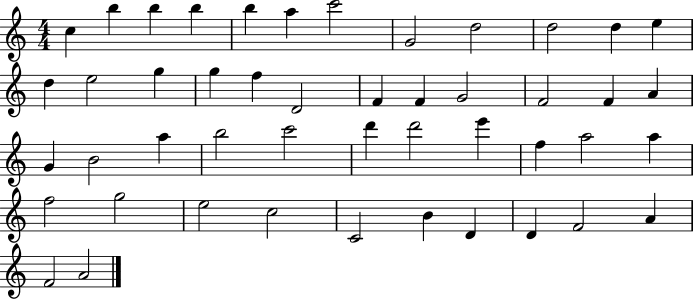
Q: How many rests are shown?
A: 0